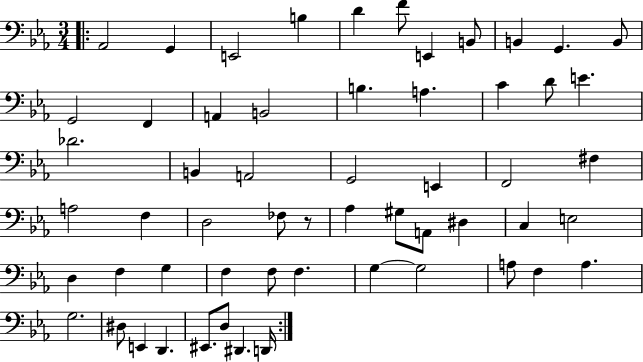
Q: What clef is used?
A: bass